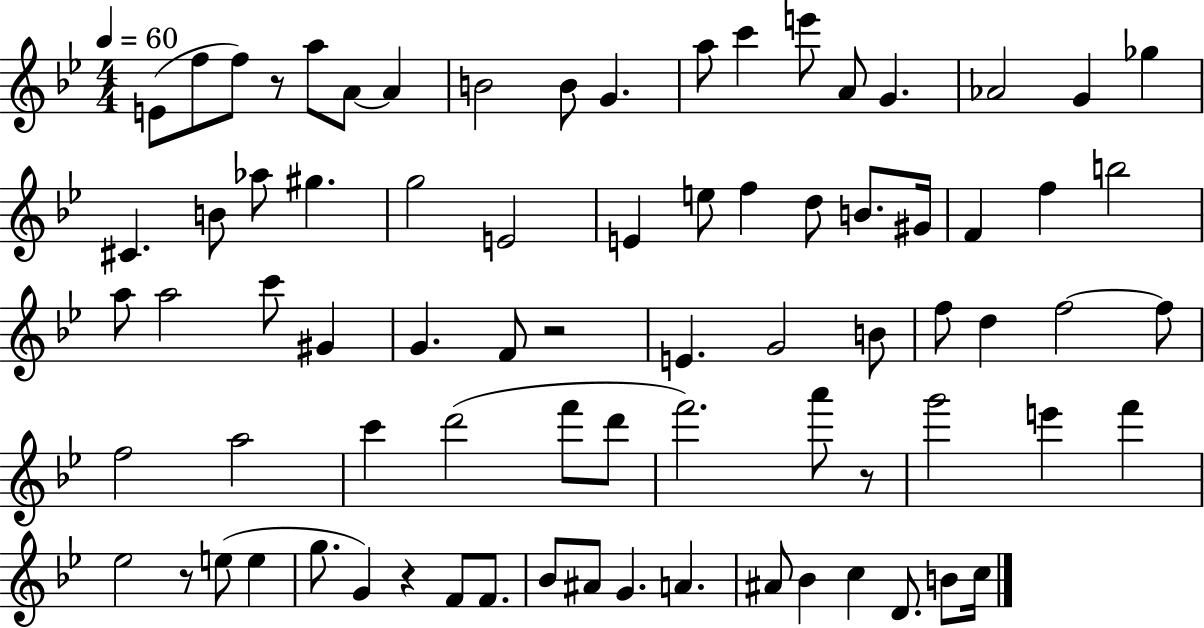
X:1
T:
M:4/4
L:1/8
Q:1/4=60
K:Bb
(=E f f) z a A- A2 | =B4 =B G3 | a c'2 =e' A G3 | _A4 G2 _g2 |
^C3 =B _a ^g3 | g4 =E4 | =E2 =e f2 d =B3/2 ^G/2 | F2 f2 =b4 |
a a4 c' ^G2 | G3 F z4 | =E3 G4 =B | f d2 f4- f |
f4 a4 | c'2 (d'4 f' d' | f'6) a' z | g'4 =e'2 f'2 |
e4 z (=e =e2 | g3/2 G2) z2 F F3/2 | B ^A G3 =A3 | ^A B2 c2 D3/2 =B c/2 |]